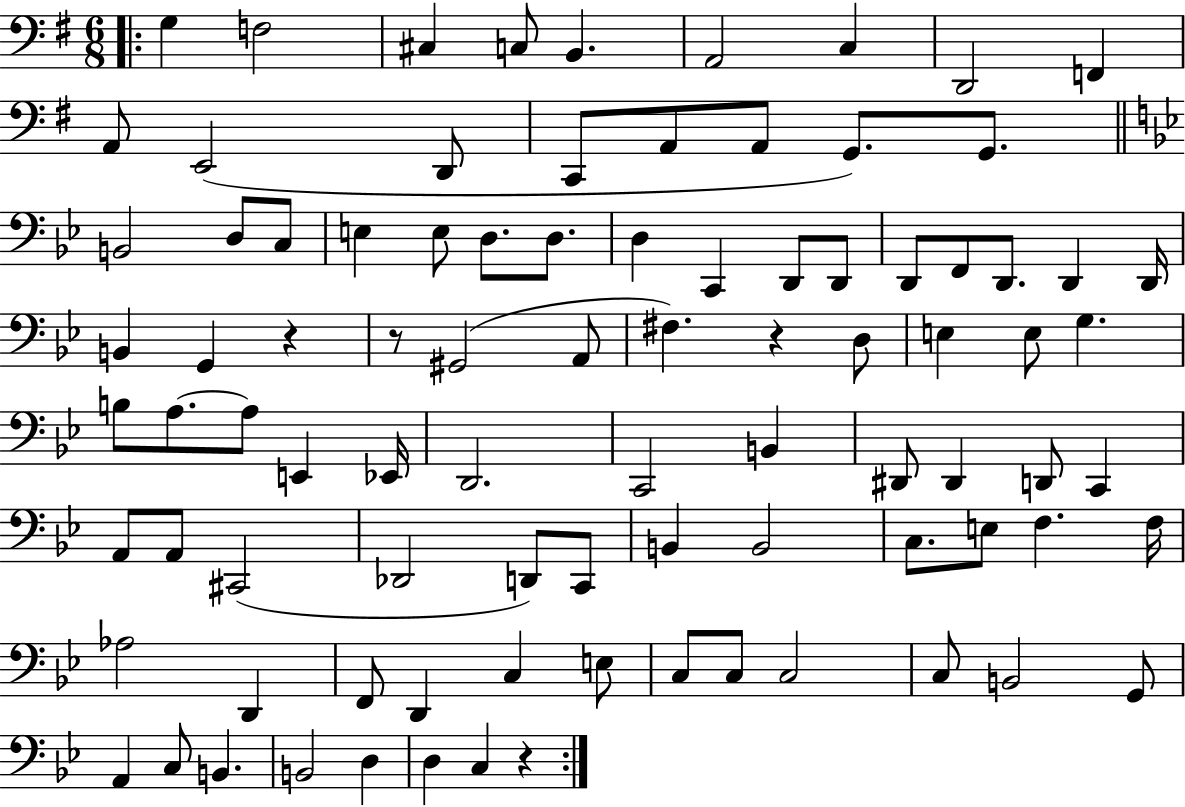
X:1
T:
M:6/8
L:1/8
K:G clef=bass
|: G,2 =F,4 | ^C,2 =C, B,,3 | A,,4 C,2 | D,,4 =F,,2 |
A,, (E,,4 D,, | C,, A,, A,, G,,3/2) G,,3/2 ||
K:Bb clef=bass
=B,,4 D, C, | =E,2 =E, D,3/2 D,3/2 | D,2 C,,2 D,, D,, | D,, F,, D,,3/2 D,,2 D,,/2 |
=B,,2 G,,2 z2 | z (^G,,4 A,, | ^F,3) z2 D, | =E,2 =E, G,3 |
=B, A,3/2- A, =E,,2 _E,,/2 | D,,6 | C,,4 =B,,2 | ^D,, ^D,,2 =D,, C,,2 |
A,, A,, (^C,,4 | _D,,4 =D,,) C,, | =B,,2 =B,,4 | C,3/2 =E, F,3 F,/2 |
_A,4 D,,2 | F,, D,,2 C,2 =E, | C, C, C,4 | C, =B,,4 G,, |
A,,2 C, =B,,3 | =B,,4 D,2 | D,2 C,2 z2 :|